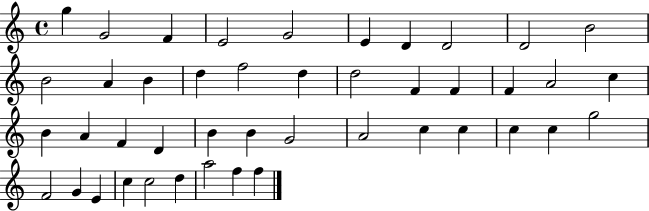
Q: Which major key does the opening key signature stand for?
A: C major